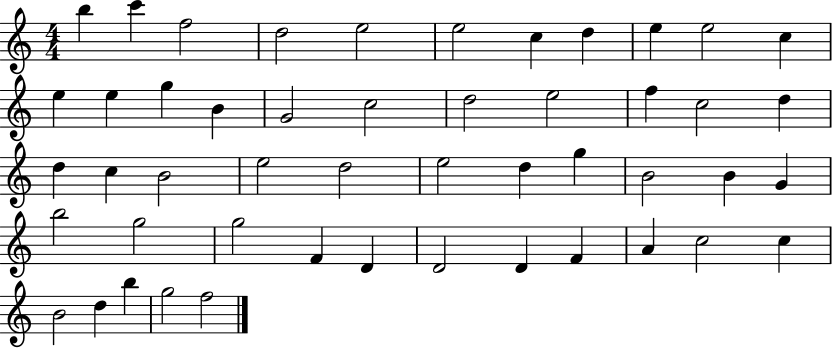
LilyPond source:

{
  \clef treble
  \numericTimeSignature
  \time 4/4
  \key c \major
  b''4 c'''4 f''2 | d''2 e''2 | e''2 c''4 d''4 | e''4 e''2 c''4 | \break e''4 e''4 g''4 b'4 | g'2 c''2 | d''2 e''2 | f''4 c''2 d''4 | \break d''4 c''4 b'2 | e''2 d''2 | e''2 d''4 g''4 | b'2 b'4 g'4 | \break b''2 g''2 | g''2 f'4 d'4 | d'2 d'4 f'4 | a'4 c''2 c''4 | \break b'2 d''4 b''4 | g''2 f''2 | \bar "|."
}